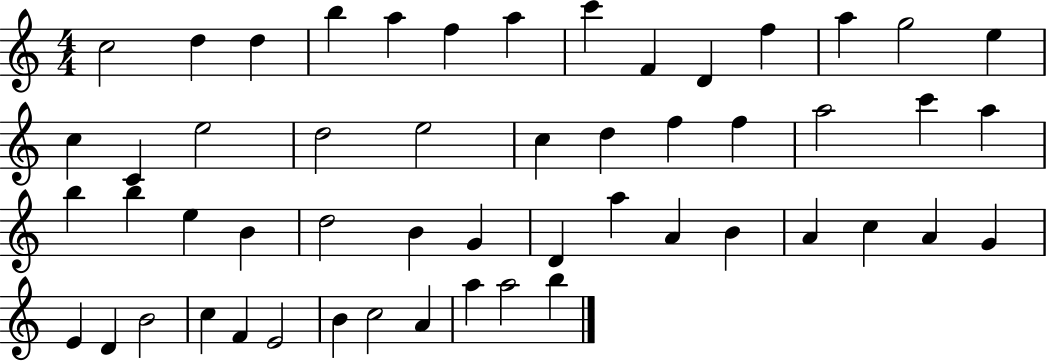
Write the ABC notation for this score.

X:1
T:
M:4/4
L:1/8
K:C
c4 d2 d2 | b2 a2 f2 a2 | c'2 F2 D2 f2 | a2 g4 e2 |
c2 C2 e4 | d4 e4 | c2 d2 f2 f2 | a4 c'2 a2 |
b2 b2 e2 B2 | d4 B2 G2 | D2 a2 A2 B2 | A2 c2 A2 G2 |
E2 D2 B4 | c2 F2 E4 | B2 c4 A2 | a2 a4 b2 |]